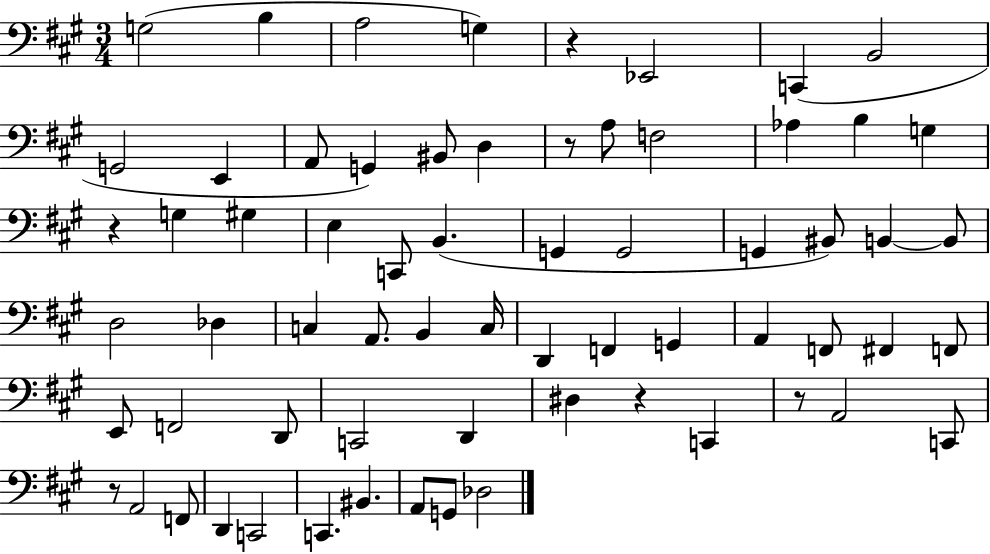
X:1
T:
M:3/4
L:1/8
K:A clef=bass
(=G,4 B,2 | A,4 =G,2) | z2 _E,,4 | (=C,,2 B,,4 |
=G,,4 E,,2 | A,, =G,,2) ^B,, D,2 | z A, =F,4 | _A,2 B,2 =G,2 |
z2 =G,2 ^G,2 | E,2 =C,, (B,,3 | =G,,2 =G,,4 | =G,,2 ^B,,) =B,,2- =B,, |
D,4 _D,2 | =C,2 A,,3/2 B,,2 =C,/2 | D,,2 =F,,2 =G,,2 | A,,2 =F,, ^F,,2 =F,, |
E,, =F,,4 D,, | =C,,4 D,,2 | ^D,2 z2 =C,,2 | z A,,4 =C,, |
z A,,4 =F,, | D,,2 =C,,4 | =C,,3 ^B,,3 | A,, =G,, _D,4 |]